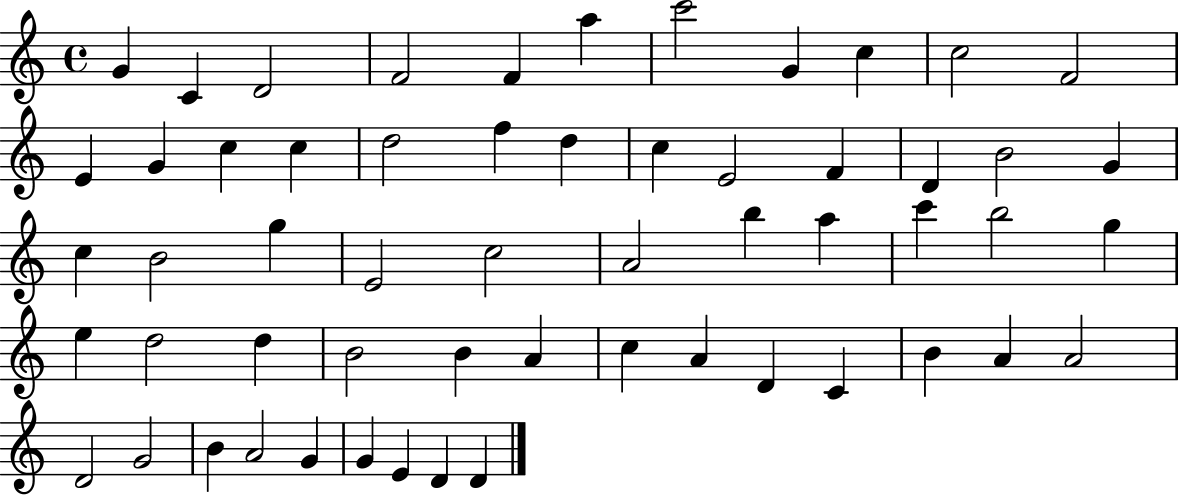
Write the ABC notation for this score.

X:1
T:
M:C
L:1/8
K:C
G2 C2 D4 | F4 F2 a2 | c'4 G2 c2 | c4 F4 |
E2 G2 c2 c2 | d4 f2 d2 | c2 E4 F2 | D2 B4 G2 |
c2 B4 g2 | E4 c4 | A4 b2 a2 | c'2 b4 g2 |
e2 d4 d2 | B4 B2 A2 | c2 A2 D2 C2 | B2 A2 A4 |
D4 G4 | B2 A4 G2 | G2 E2 D2 D2 |]